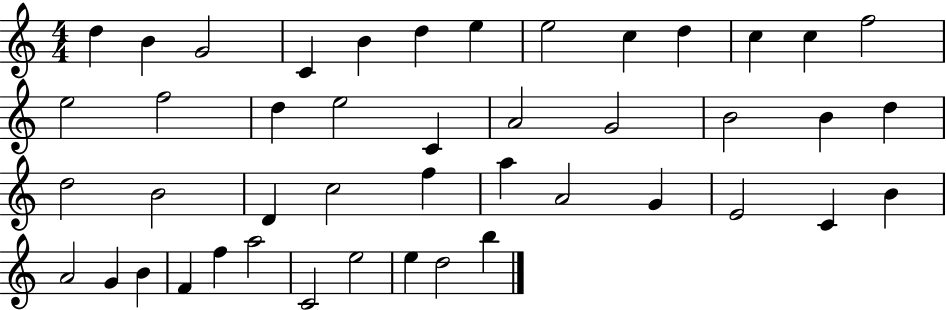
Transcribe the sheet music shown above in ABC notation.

X:1
T:
M:4/4
L:1/8
K:C
d2 B2 G4 | C2 B2 d2 e2 | e4 c2 d2 | c2 c2 f4 |
e4 f4 | d2 e4 C2 | A4 G4 | B4 B2 d2 |
d4 B4 | D2 c4 f2 | a2 A4 G2 | E4 C2 B2 |
A4 G2 B2 | F2 f2 a4 | C4 e4 | e2 d4 b2 |]